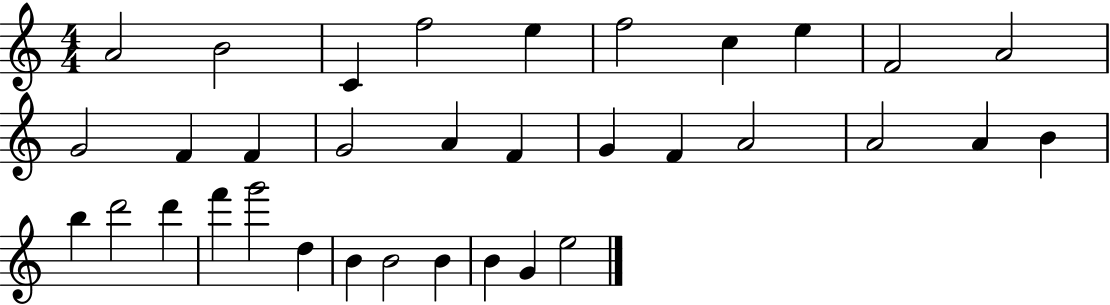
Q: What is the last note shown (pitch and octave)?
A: E5